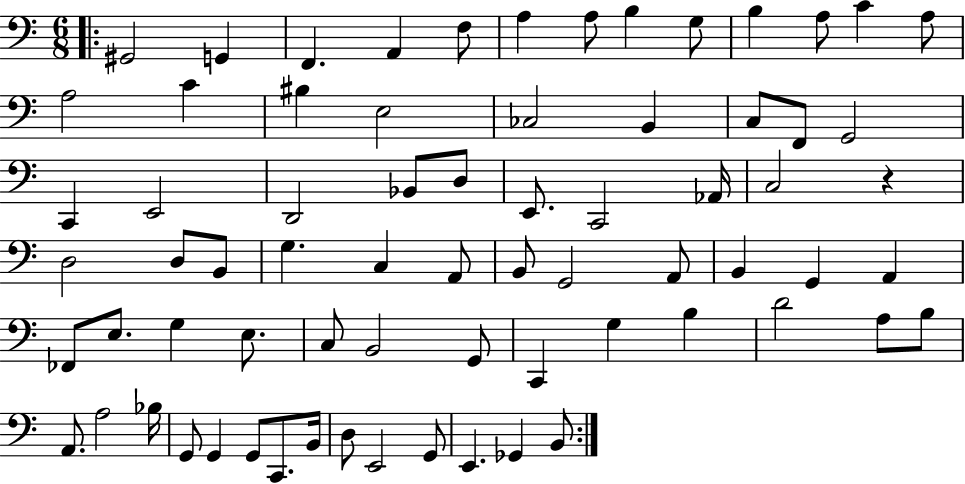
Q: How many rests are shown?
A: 1